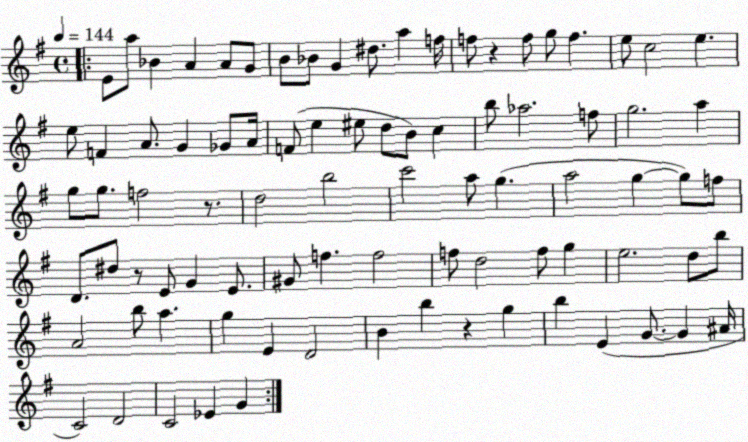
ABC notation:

X:1
T:
M:C
L:1/8
Q:1/4=144
K:G
|: E a _B2 A2 A G | B _B G2 ^d3/2 a2 =f/2 | =f z2 =f g =f3 | e c4 e3 |
e =F2 A3/2 G2 _G A/2 | (=F e2 ^e d B) c2 | b _a6 =f | g6 a2 |
g g3/2 =f4 z3/2 | d4 b4 | c'4 a (g3 | a4 g2- g) =f |
D3/2 ^d z E G2 E3/2 | ^G =f3 =f4 | =f d4 =f g2 | e6 d b |
A4 b a3 | g2 E2 D4 | B2 b2 z2 g2 | b2 (E2 G3/2- G2 ^A/2 |
C4) D4 | C4 _E2 G2 :|